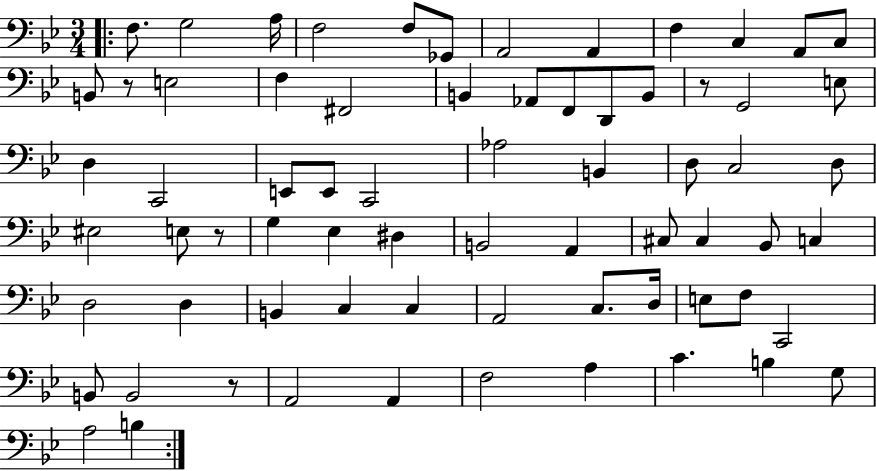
X:1
T:
M:3/4
L:1/8
K:Bb clef=bass
|: F,3/2 G,4 A,/2 | F,4 F, _G,, | A,,4 A,,2 | F,2 C,2 A,, C, |
=B,, z =E,4 | F,2 ^F,,4 | =B,,2 _A,, F,, D,, =B,, | z G,,4 =E, |
D,2 C,,4 | =E,, =E,, C,,4 | _A,4 =B,,2 | D, C,4 D, |
^E,4 =E, z | G,2 E,2 ^D,2 | =B,,4 A,,2 | ^C, ^C,2 B,, =C,2 |
D,4 D,2 | =B,,2 C,2 C,2 | A,,4 C,3/2 D,/2 | =E, F, C,,4 |
=B,, =B,,4 z | A,,4 A,,2 | F,4 A,2 | C3 =B,2 G, |
A,4 =B,2 :|